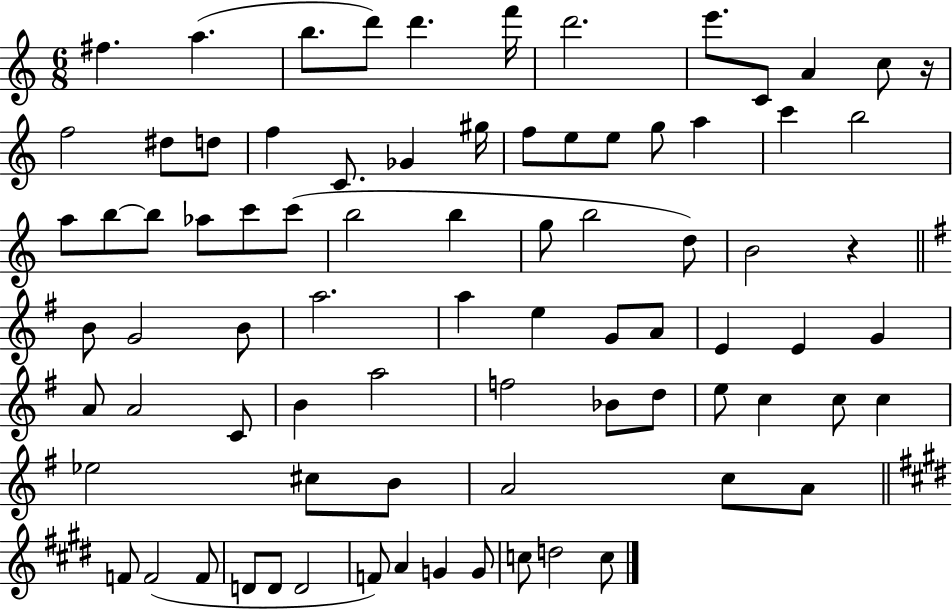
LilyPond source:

{
  \clef treble
  \numericTimeSignature
  \time 6/8
  \key c \major
  fis''4. a''4.( | b''8. d'''8) d'''4. f'''16 | d'''2. | e'''8. c'8 a'4 c''8 r16 | \break f''2 dis''8 d''8 | f''4 c'8. ges'4 gis''16 | f''8 e''8 e''8 g''8 a''4 | c'''4 b''2 | \break a''8 b''8~ b''8 aes''8 c'''8 c'''8( | b''2 b''4 | g''8 b''2 d''8) | b'2 r4 | \break \bar "||" \break \key g \major b'8 g'2 b'8 | a''2. | a''4 e''4 g'8 a'8 | e'4 e'4 g'4 | \break a'8 a'2 c'8 | b'4 a''2 | f''2 bes'8 d''8 | e''8 c''4 c''8 c''4 | \break ees''2 cis''8 b'8 | a'2 c''8 a'8 | \bar "||" \break \key e \major f'8 f'2( f'8 | d'8 d'8 d'2 | f'8) a'4 g'4 g'8 | c''8 d''2 c''8 | \break \bar "|."
}